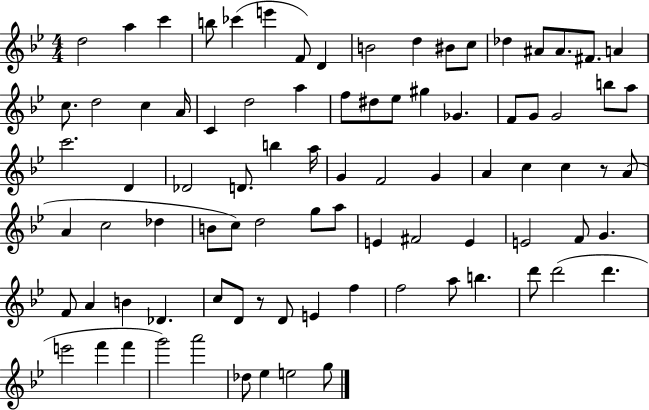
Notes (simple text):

D5/h A5/q C6/q B5/e Cb6/q E6/q F4/e D4/q B4/h D5/q B#4/e C5/e Db5/q A#4/e A#4/e. F#4/e. A4/q C5/e. D5/h C5/q A4/s C4/q D5/h A5/q F5/e D#5/e Eb5/e G#5/q Gb4/q. F4/e G4/e G4/h B5/e A5/e C6/h. D4/q Db4/h D4/e. B5/q A5/s G4/q F4/h G4/q A4/q C5/q C5/q R/e A4/e A4/q C5/h Db5/q B4/e C5/e D5/h G5/e A5/e E4/q F#4/h E4/q E4/h F4/e G4/q. F4/e A4/q B4/q Db4/q. C5/e D4/e R/e D4/e E4/q F5/q F5/h A5/e B5/q. D6/e D6/h D6/q. E6/h F6/q F6/q G6/h A6/h Db5/e Eb5/q E5/h G5/e